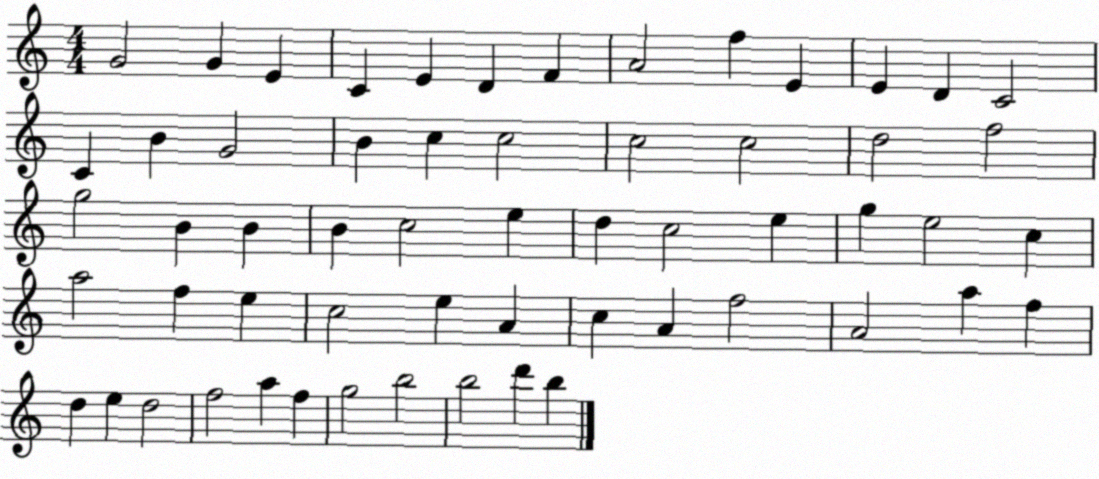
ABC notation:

X:1
T:
M:4/4
L:1/8
K:C
G4 G2 E2 | C2 E2 D2 F2 | A4 f2 E2 | E2 D2 C4 |
C2 B2 G4 | B2 c2 c4 | c4 c4 | d4 f4 |
g4 B2 B2 | B2 c4 e2 | d2 c4 e2 | g2 e4 c2 |
a4 f2 e2 | c4 e2 A2 | c2 A2 f4 | A4 a2 f2 |
d2 e2 d4 | f4 a2 f2 | g4 b4 | b4 d'2 b2 |]